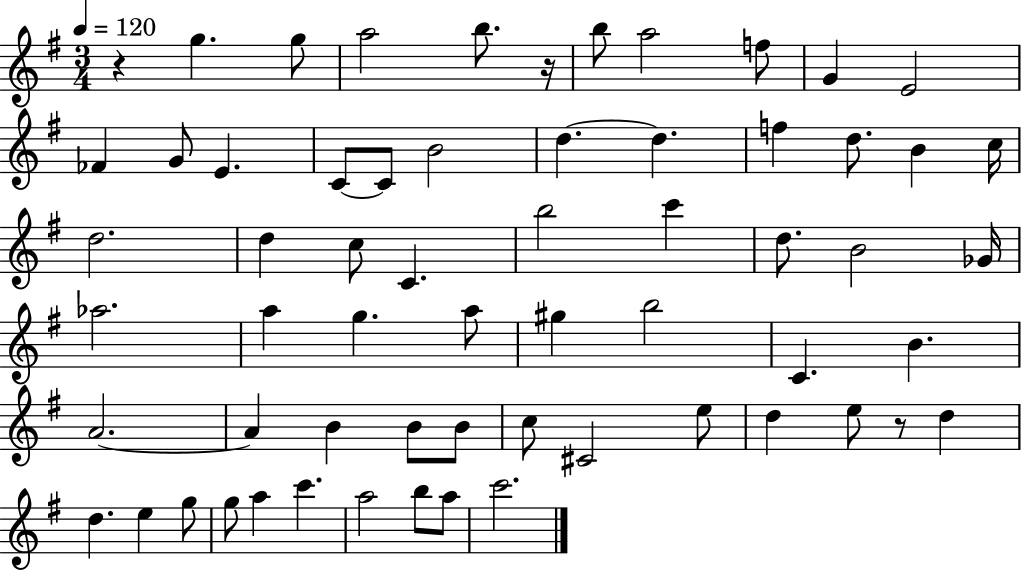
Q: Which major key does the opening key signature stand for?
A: G major